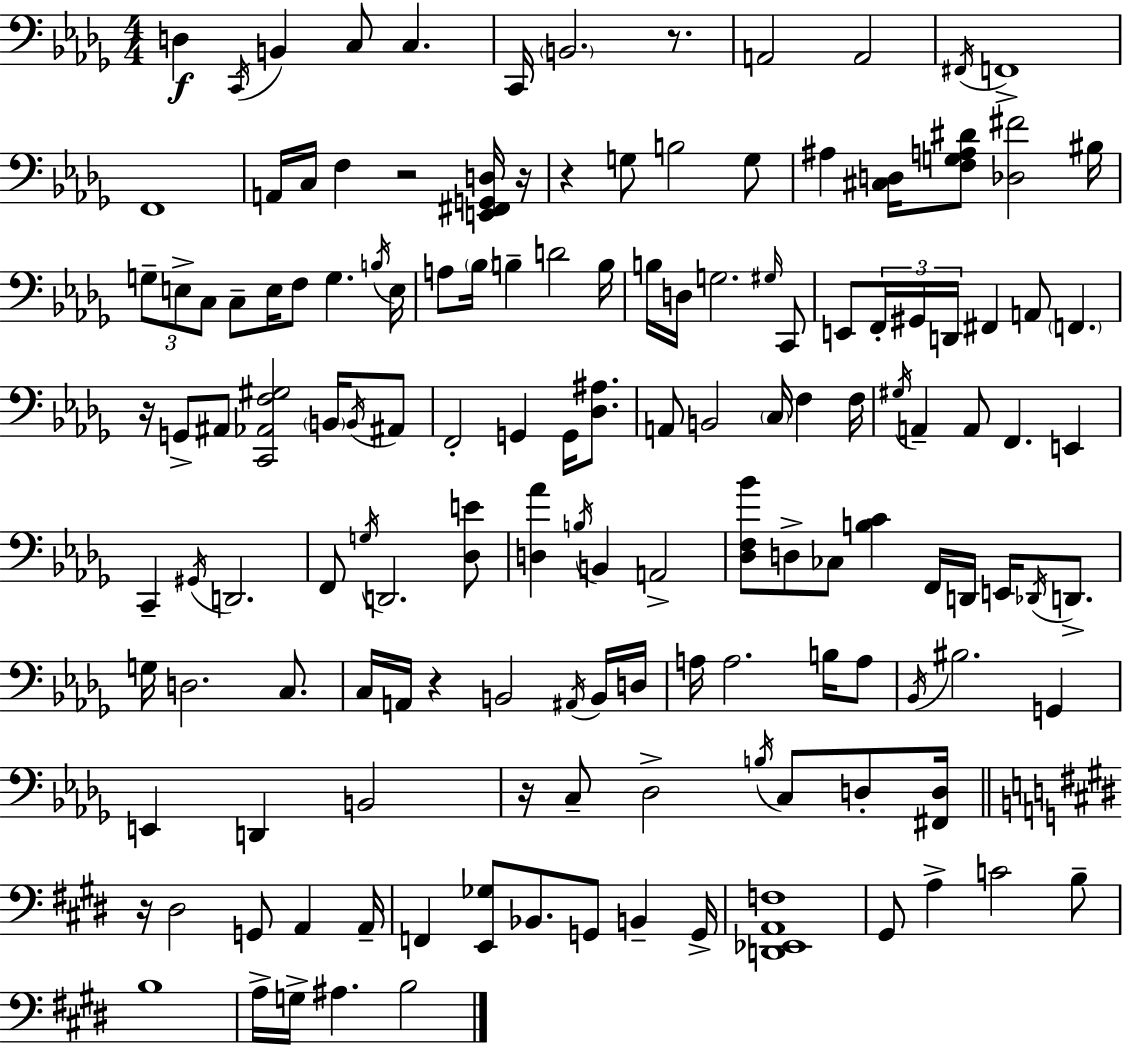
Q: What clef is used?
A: bass